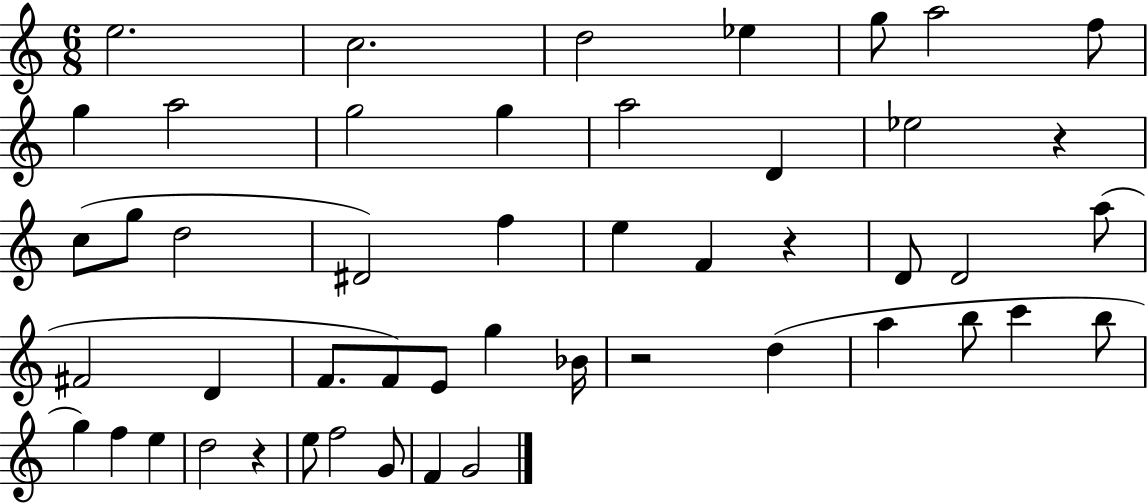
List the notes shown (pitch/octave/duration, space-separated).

E5/h. C5/h. D5/h Eb5/q G5/e A5/h F5/e G5/q A5/h G5/h G5/q A5/h D4/q Eb5/h R/q C5/e G5/e D5/h D#4/h F5/q E5/q F4/q R/q D4/e D4/h A5/e F#4/h D4/q F4/e. F4/e E4/e G5/q Bb4/s R/h D5/q A5/q B5/e C6/q B5/e G5/q F5/q E5/q D5/h R/q E5/e F5/h G4/e F4/q G4/h